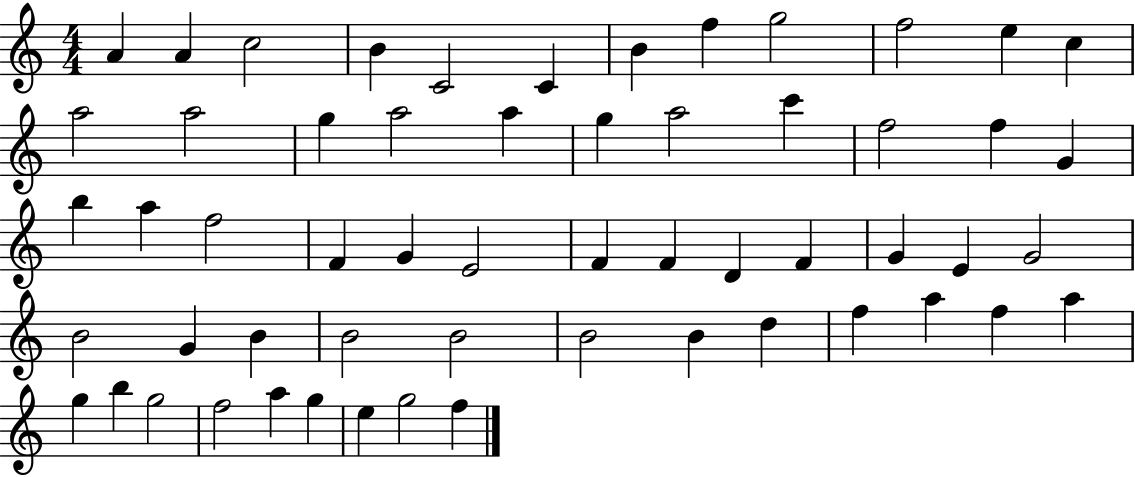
X:1
T:
M:4/4
L:1/8
K:C
A2 A2 c4 | B2 C4 C2 | B2 f2 g4 | f4 e2 c2 |
a4 a4 | g2 a4 a2 | g2 a4 c'2 | f4 f2 G2 |
b2 a2 f4 | F2 G2 E4 | F2 F2 D2 F2 | G2 E2 G4 |
B4 G2 B2 | B4 B4 | B4 B2 d2 | f2 a2 f2 a2 |
g2 b2 g4 | f4 a2 g2 | e2 g4 f2 |]